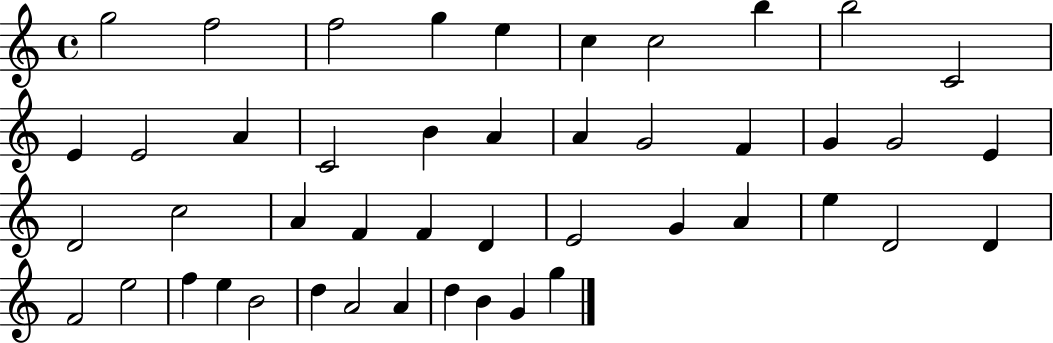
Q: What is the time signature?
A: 4/4